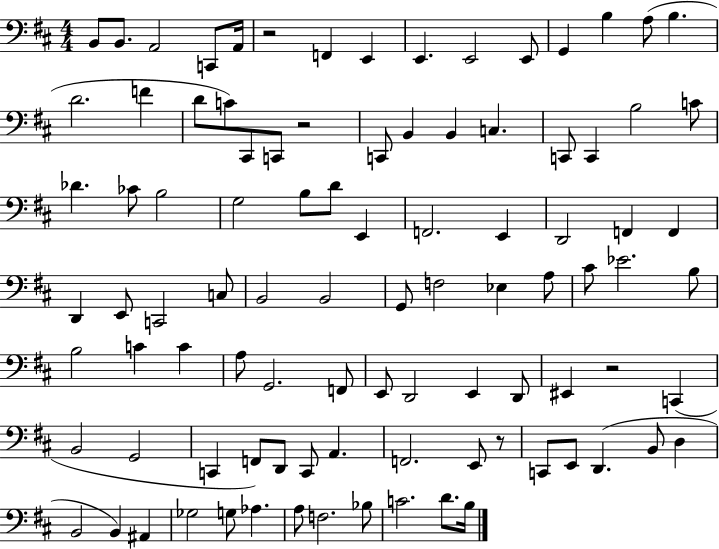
{
  \clef bass
  \numericTimeSignature
  \time 4/4
  \key d \major
  b,8 b,8. a,2 c,8 a,16 | r2 f,4 e,4 | e,4. e,2 e,8 | g,4 b4 a8( b4. | \break d'2. f'4 | d'8 c'8) cis,8 c,8 r2 | c,8 b,4 b,4 c4. | c,8 c,4 b2 c'8 | \break des'4. ces'8 b2 | g2 b8 d'8 e,4 | f,2. e,4 | d,2 f,4 f,4 | \break d,4 e,8 c,2 c8 | b,2 b,2 | g,8 f2 ees4 a8 | cis'8 ees'2. b8 | \break b2 c'4 c'4 | a8 g,2. f,8 | e,8 d,2 e,4 d,8 | eis,4 r2 c,4( | \break b,2 g,2 | c,4 f,8) d,8 c,8 a,4. | f,2. e,8 r8 | c,8 e,8 d,4.( b,8 d4 | \break b,2 b,4) ais,4 | ges2 g8 aes4. | a8 f2. bes8 | c'2. d'8. b16 | \break \bar "|."
}